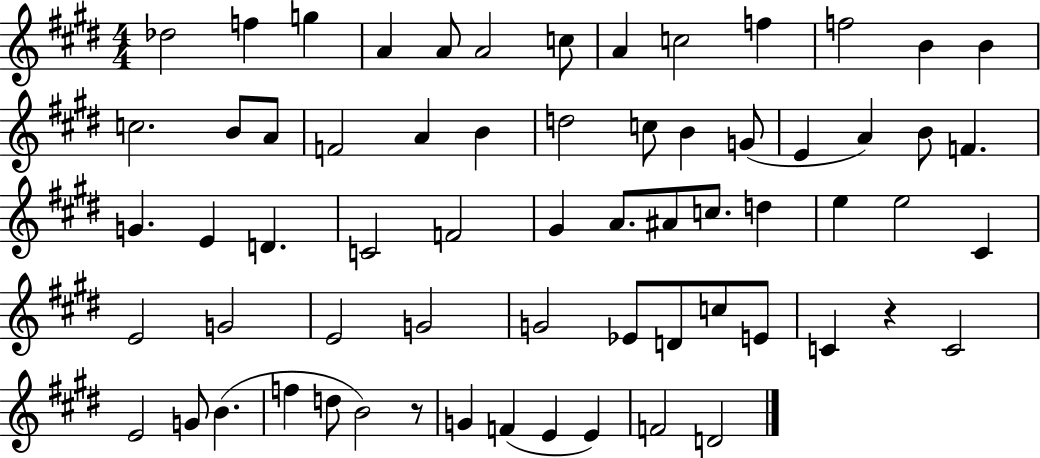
{
  \clef treble
  \numericTimeSignature
  \time 4/4
  \key e \major
  des''2 f''4 g''4 | a'4 a'8 a'2 c''8 | a'4 c''2 f''4 | f''2 b'4 b'4 | \break c''2. b'8 a'8 | f'2 a'4 b'4 | d''2 c''8 b'4 g'8( | e'4 a'4) b'8 f'4. | \break g'4. e'4 d'4. | c'2 f'2 | gis'4 a'8. ais'8 c''8. d''4 | e''4 e''2 cis'4 | \break e'2 g'2 | e'2 g'2 | g'2 ees'8 d'8 c''8 e'8 | c'4 r4 c'2 | \break e'2 g'8 b'4.( | f''4 d''8 b'2) r8 | g'4 f'4( e'4 e'4) | f'2 d'2 | \break \bar "|."
}